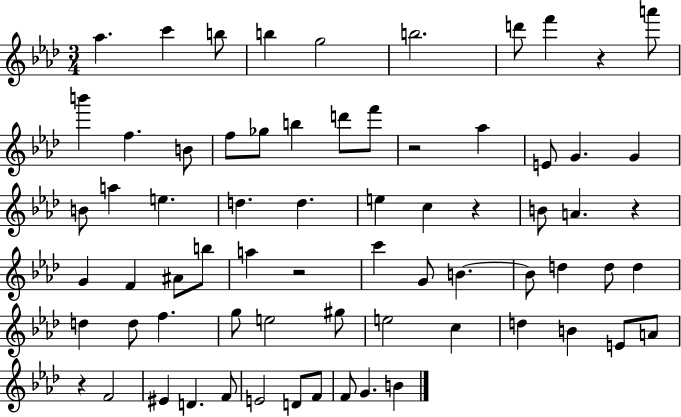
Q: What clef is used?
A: treble